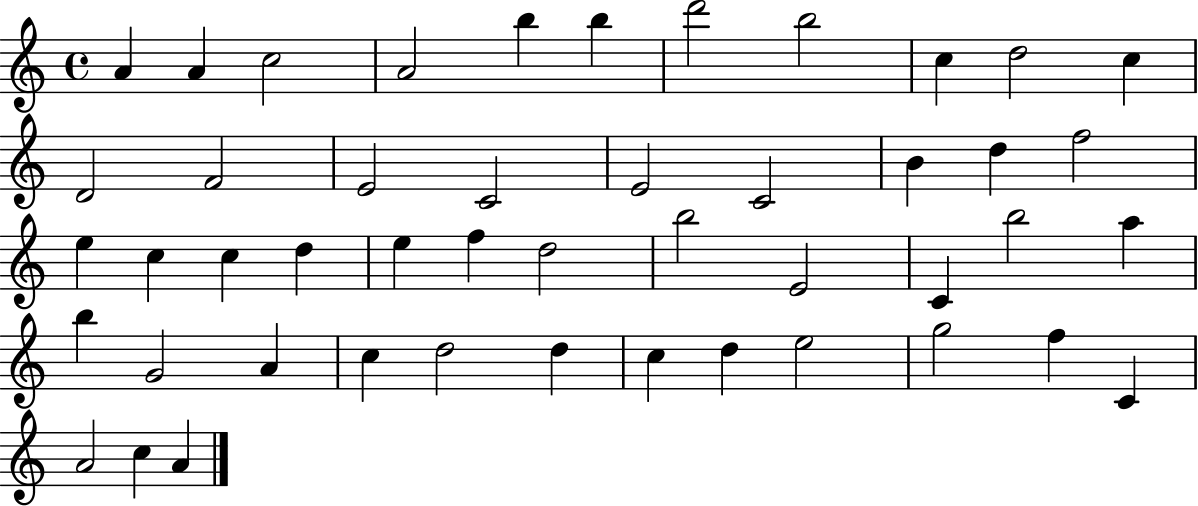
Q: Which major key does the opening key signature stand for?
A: C major